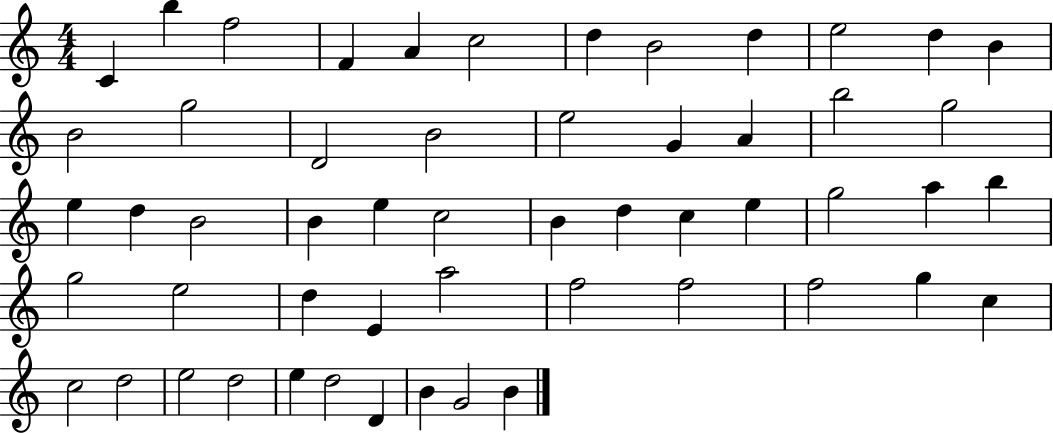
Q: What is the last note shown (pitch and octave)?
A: B4